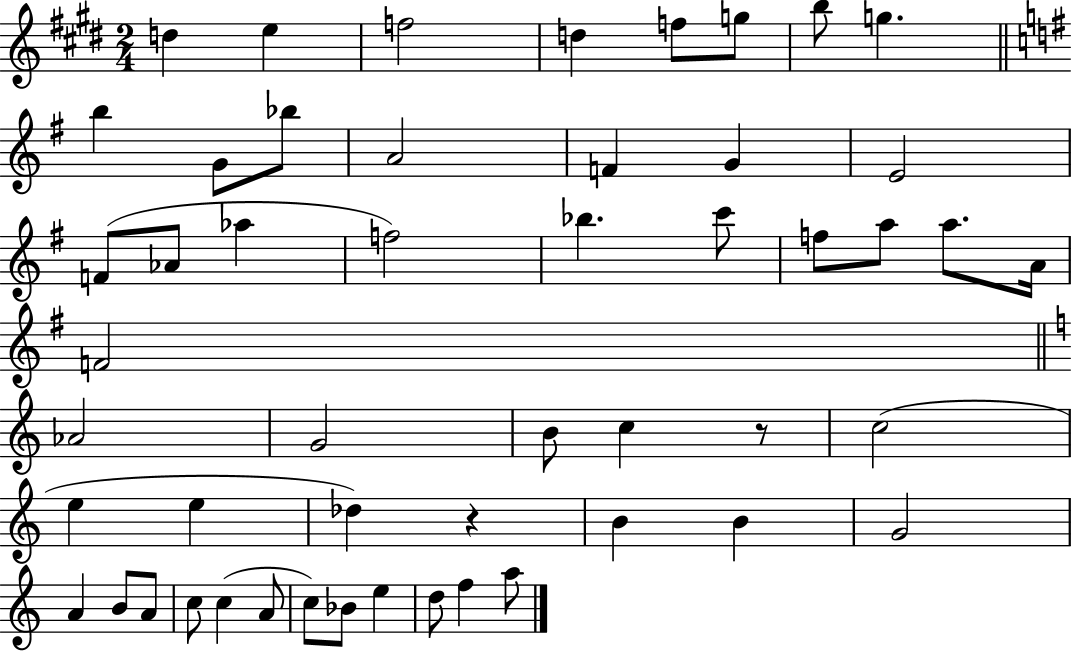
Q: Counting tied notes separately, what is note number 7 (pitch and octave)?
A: B5